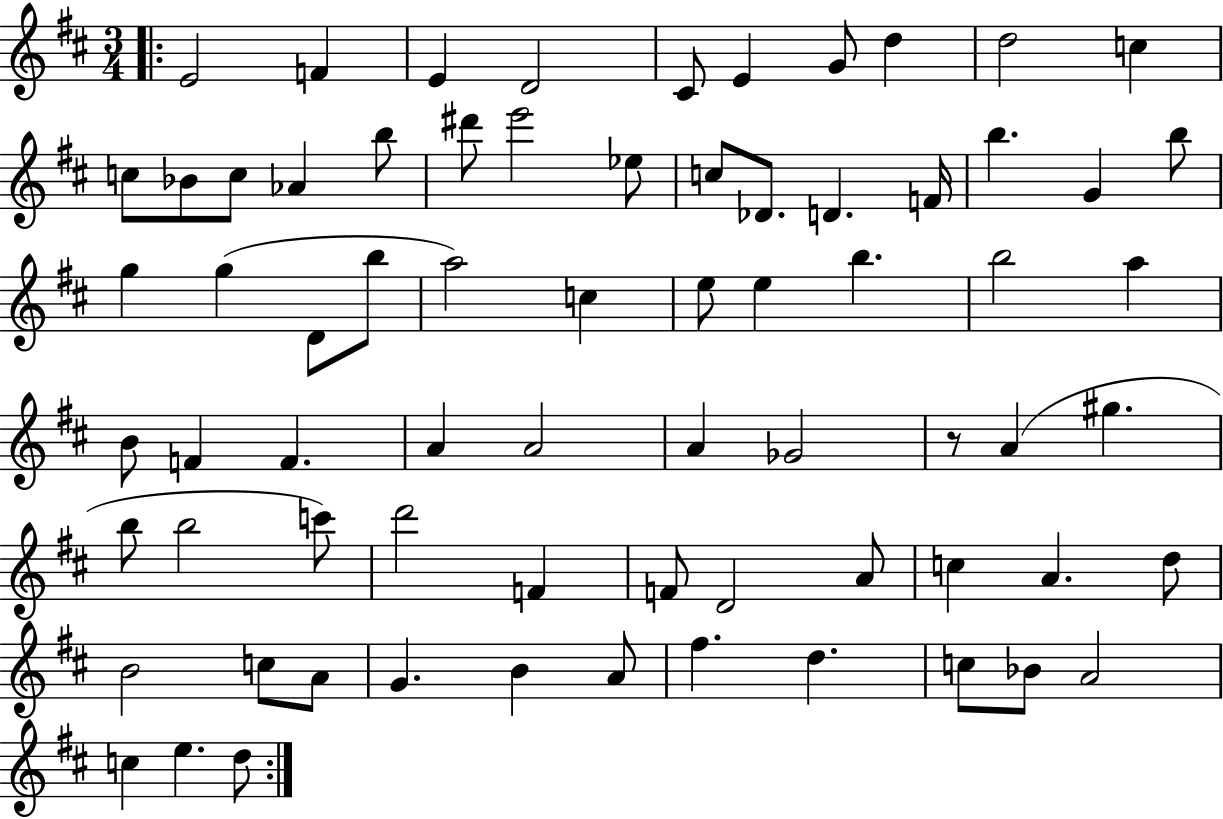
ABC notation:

X:1
T:
M:3/4
L:1/8
K:D
|: E4 =F2 | E2 D4 | C E2 G d2 | d4 =c2 |
=c _B =c _A2 =b | ^d' e'4 _e | =c _D3/2 =D3 =F/2 | b3 G2 b |
g2 (g2 D b | a4) =c2 | e e2 b3 | b4 a2 |
B =F2 =F3 | A2 A4 | A2 _G4 | z (A2 ^g3 |
b b4 =c') | d'4 =F2 | =F D4 A | =c2 A3 d |
B4 =c A | G3 B2 A | f3 d3 | =c _B A4 |
=c2 e3 d :|